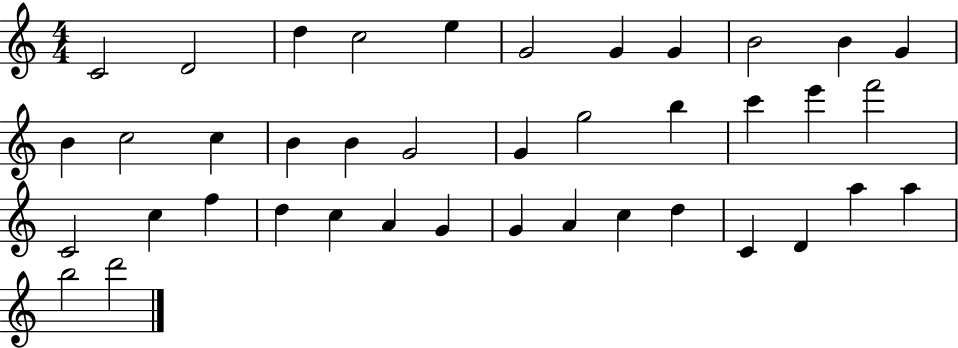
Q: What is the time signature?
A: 4/4